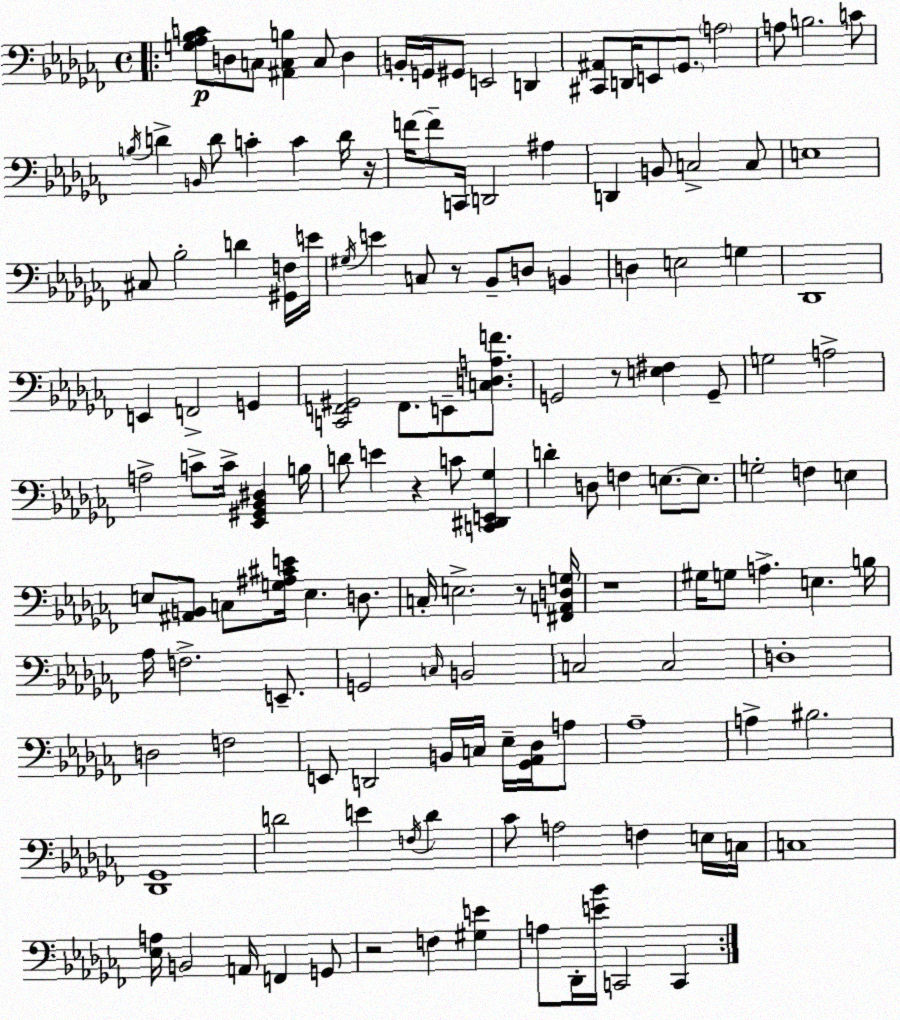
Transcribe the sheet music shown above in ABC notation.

X:1
T:
M:C
L:1/8
K:Abm clef=bass
|: !p![=G,A,B,=C] =D, =C, [^A,,=C,=B,]2 =C, =D,2 | .=B,,/2 =G,,/2 ^G,, =E,,4 =D,,2 | [^C,,^A,,] =D,,/2 =E,, G,,3/2 =A,4 | =A, =B,6 =C |
{/=B,/2} !accent!=D2 {=B,,/2} =D .=C2 =C2 =D/2 z/2 | =F/2- !tenuto!=F =C,,/2 =D,,4 ^A,2 | =D,,2 =B,, !accent!=C,4 =C, | =E,8 |
^C, .B,4 =D2 [^G,,=F,]/2 =E/2 | {/^G,/2} =E2 =C, z !tenuto!B,, =D, =B,,2 | =D,2 =E,4 =G,2 | D,,8 |
=E,,2 !accent!=F,,4 =G,,2 | [=C,,=F,,^G,,]4 =F,,3/2 !tenuto!=E,, [=C,=D,=A,=F]3/2 | =G,,4 z [=E,^F,]2 !tenuto!=G,, | =G,4 !accent!=A,4 |
!accent!=A,4 !accent!=C !accent!=C/2 [E,,^G,,B,,^D,]2 =B,/2 | =D =E2 z2 =C [=C,,^D,,=E,,G,]2 | .=D2 =D, =F,2 =E,3/2- =E,3/2 | .=G,4 =F,2 =E,2 |
=E, [^A,,=B,,] =C, [=G,^A,^C=E]/2 =E,3 =D,3/2 | .=C,/2 !accent!=E,6 z [^F,,=A,,=D,=G,]/2 | z8 | ^G,/2 =G, !accent!=A,3 =E,3 =B,/2 |
A,/2 !accent!=F,6 !tenuto!=E,,3/2 | =G,,4 {=C,/2} =B,,4 | =C,4 =C,4 | .=D,8 |
=D,4 =F,4 | =E,, =D,,4 =B,,/2 =C,/2 !tenuto!_E,/2 [G,,A,,_D,]/2 =A, | !tenuto!A,8 | !accent!=A,2 ^B,6 |
[D,,G,,]8 | =D4 =E2 {/=F,/2} =D2 | C =A,4 =F,2 =E,/2 =C,/2 | =C,8 |
[E,=A,]/2 =B,,4 =A,,/2 =F,,2 =G,, | z4 =F,2 [^G,=E]2 | =A, .D,,/2 [=EB]/2 =C,,4 =C,,2 :|